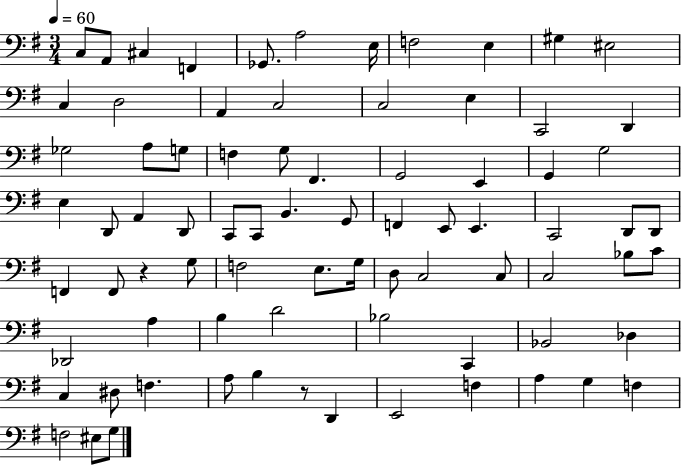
C3/e A2/e C#3/q F2/q Gb2/e. A3/h E3/s F3/h E3/q G#3/q E#3/h C3/q D3/h A2/q C3/h C3/h E3/q C2/h D2/q Gb3/h A3/e G3/e F3/q G3/e F#2/q. G2/h E2/q G2/q G3/h E3/q D2/e A2/q D2/e C2/e C2/e B2/q. G2/e F2/q E2/e E2/q. C2/h D2/e D2/e F2/q F2/e R/q G3/e F3/h E3/e. G3/s D3/e C3/h C3/e C3/h Bb3/e C4/e Db2/h A3/q B3/q D4/h Bb3/h C2/q Bb2/h Db3/q C3/q D#3/e F3/q. A3/e B3/q R/e D2/q E2/h F3/q A3/q G3/q F3/q F3/h E#3/e G3/e